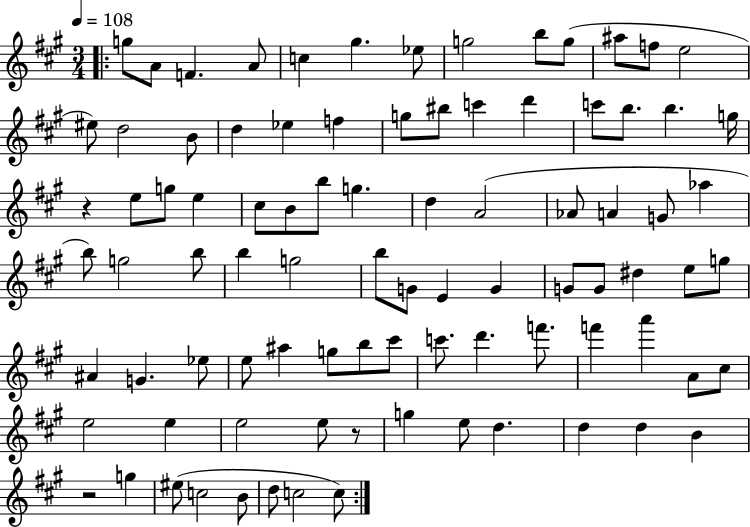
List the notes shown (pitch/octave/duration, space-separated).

G5/e A4/e F4/q. A4/e C5/q G#5/q. Eb5/e G5/h B5/e G5/e A#5/e F5/e E5/h E#5/e D5/h B4/e D5/q Eb5/q F5/q G5/e B#5/e C6/q D6/q C6/e B5/e. B5/q. G5/s R/q E5/e G5/e E5/q C#5/e B4/e B5/e G5/q. D5/q A4/h Ab4/e A4/q G4/e Ab5/q B5/e G5/h B5/e B5/q G5/h B5/e G4/e E4/q G4/q G4/e G4/e D#5/q E5/e G5/e A#4/q G4/q. Eb5/e E5/e A#5/q G5/e B5/e C#6/e C6/e. D6/q. F6/e. F6/q A6/q A4/e C#5/e E5/h E5/q E5/h E5/e R/e G5/q E5/e D5/q. D5/q D5/q B4/q R/h G5/q E#5/e C5/h B4/e D5/e C5/h C5/e